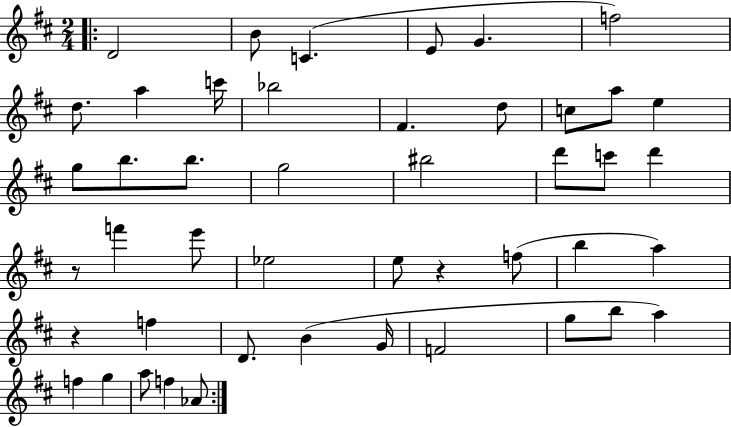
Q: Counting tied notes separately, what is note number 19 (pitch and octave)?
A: G5